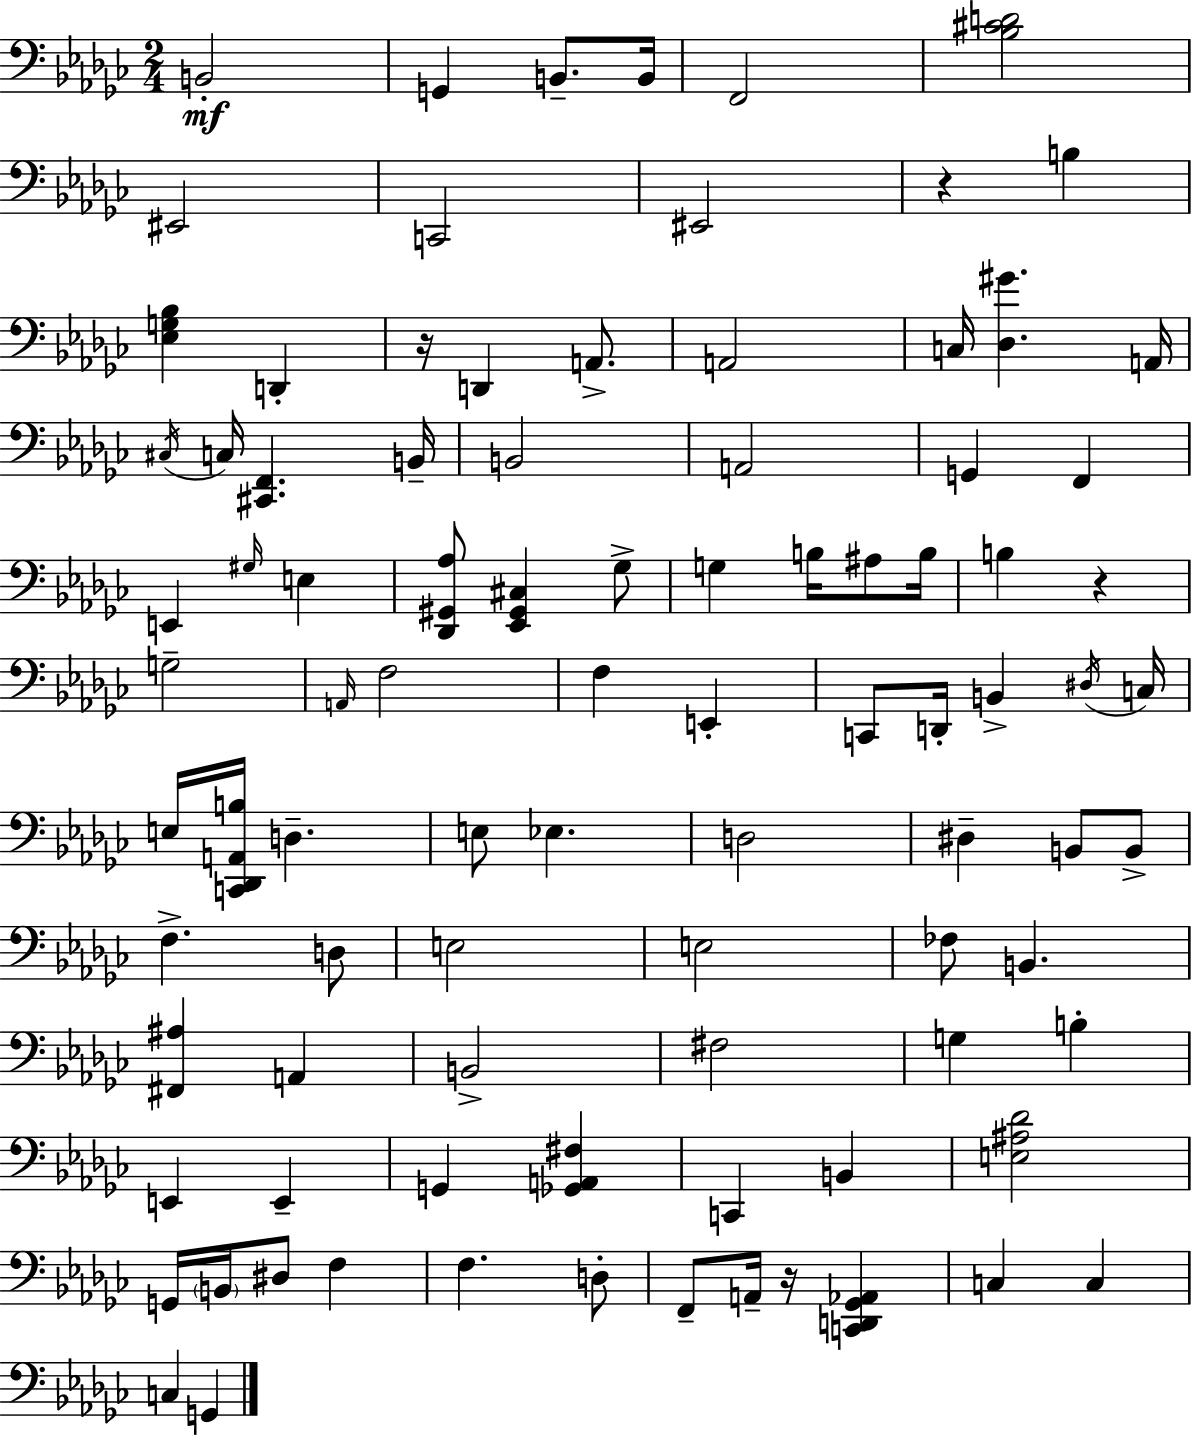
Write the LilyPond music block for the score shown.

{
  \clef bass
  \numericTimeSignature
  \time 2/4
  \key ees \minor
  b,2-.\mf | g,4 b,8.-- b,16 | f,2 | <bes cis' d'>2 | \break eis,2 | c,2 | eis,2 | r4 b4 | \break <ees g bes>4 d,4-. | r16 d,4 a,8.-> | a,2 | c16 <des gis'>4. a,16 | \break \acciaccatura { cis16 } c16 <cis, f,>4. b,16-- | b,2 | a,2 | g,4 f,4 | \break e,4 \grace { gis16 } e4 | <des, gis, aes>8 <ees, gis, cis>4 ges8-> | g4 b16 ais8 b16 | b4 r4 | \break g2-- | \grace { a,16 } f2 | f4 e,4-. | c,8 d,16-. b,4-> \acciaccatura { dis16 } c16 | \break e16 <c, des, a, b>16 d4.-- | e8 ees4. | d2 | dis4-- b,8 b,8-> | \break f4.-> d8 | e2 | e2 | fes8 b,4. | \break <fis, ais>4 a,4 | b,2-> | fis2 | g4 b4-. | \break e,4 e,4-- | g,4 <ges, a, fis>4 | c,4 b,4 | <e ais des'>2 | \break g,16 \parenthesize b,16 dis8 f4 | f4. d8-. | f,8-- a,16-- r16 <c, d, ges, aes,>4 | c4 c4 | \break c4 g,4 | \bar "|."
}